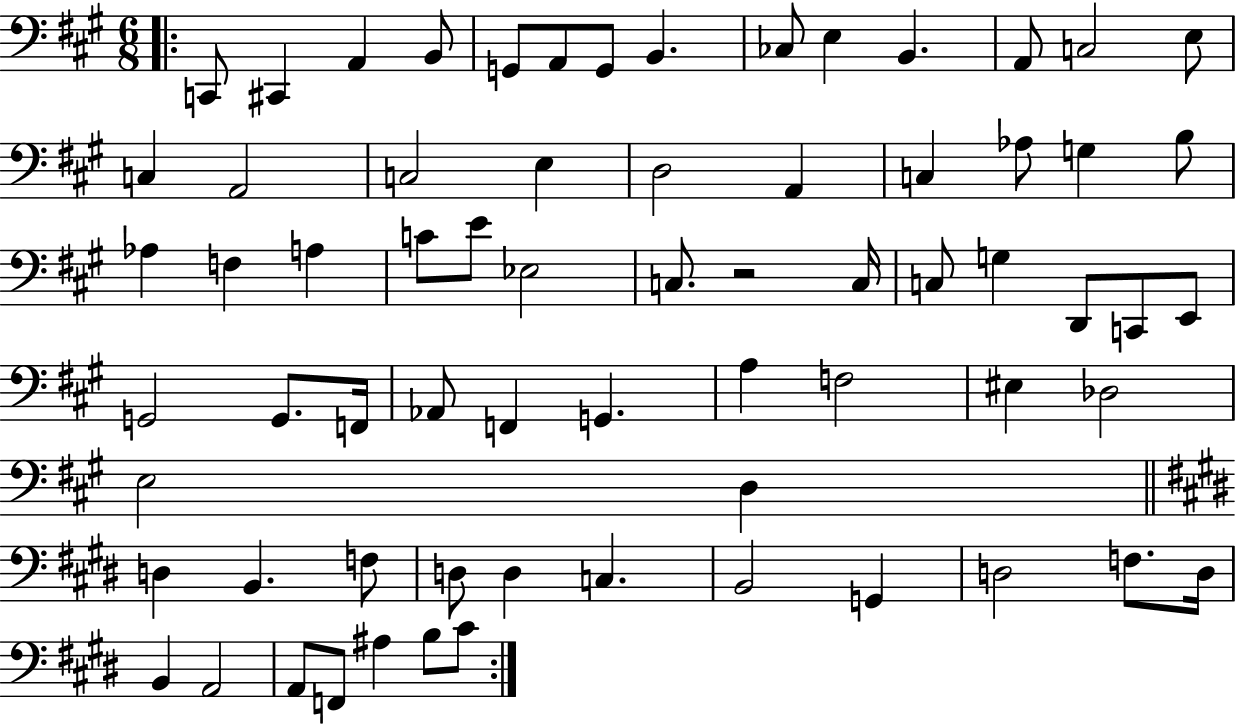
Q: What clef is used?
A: bass